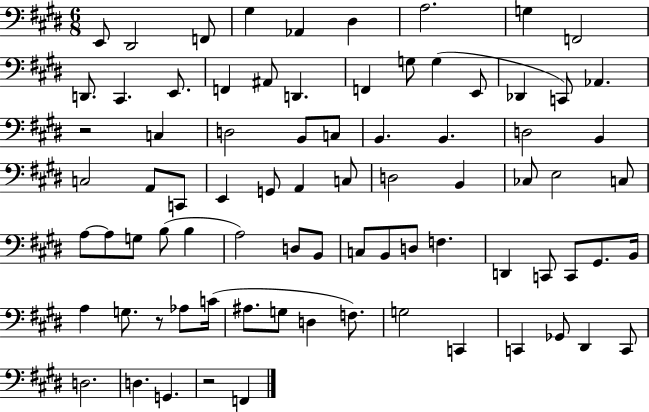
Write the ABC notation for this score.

X:1
T:
M:6/8
L:1/8
K:E clef=bass
E,, D,,4 =F,, | G,2 _A,,2 D,2 | A,6 | =G,2 =F,,4 |
=D,,3/2 C,,3 E,,3/2 | =F,,2 ^A,, =D,,3 | =F,,2 =G, (=G,2 E,, | _D,,2 =C,,) _A,,3 |
z4 =C,2 | =D,4 B,, =C, | B,,3 B,,3 | =D,4 B,,2 |
=C,4 A,, =C,, | E,,2 =G,, A,,2 =C, | =D,4 B,,2 | _C, E,4 =C, |
A,- A, =G, (B, B,2 | A,4) =D, B,, | =C, B,, =D, =F,3 | =D,,2 =C,, =C,, G,,3/2 B,,/2 |
A,2 =G,3/2 z _A, (=C/2 | ^A,3/2 =G, =D,2 =F,3/2) | =G,4 =C,,2 | =C,,2 _G,, D,,2 =C,, |
=D,6 | =D,3 =G,,3 | z4 =F,,2 |]